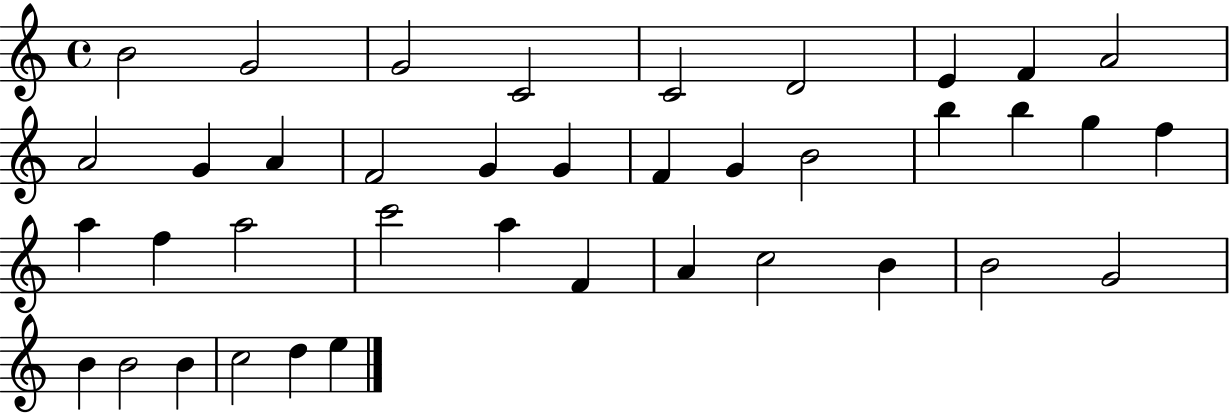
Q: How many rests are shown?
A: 0